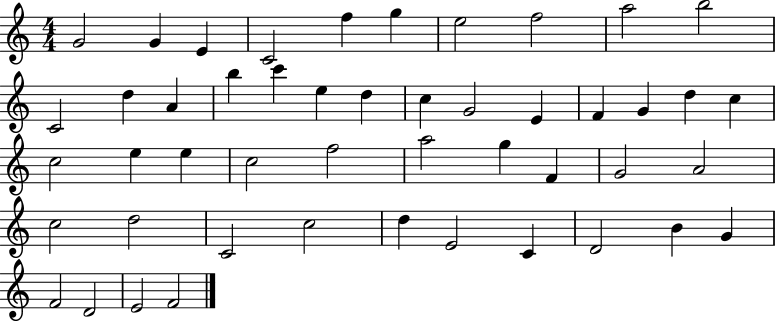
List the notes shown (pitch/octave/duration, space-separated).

G4/h G4/q E4/q C4/h F5/q G5/q E5/h F5/h A5/h B5/h C4/h D5/q A4/q B5/q C6/q E5/q D5/q C5/q G4/h E4/q F4/q G4/q D5/q C5/q C5/h E5/q E5/q C5/h F5/h A5/h G5/q F4/q G4/h A4/h C5/h D5/h C4/h C5/h D5/q E4/h C4/q D4/h B4/q G4/q F4/h D4/h E4/h F4/h